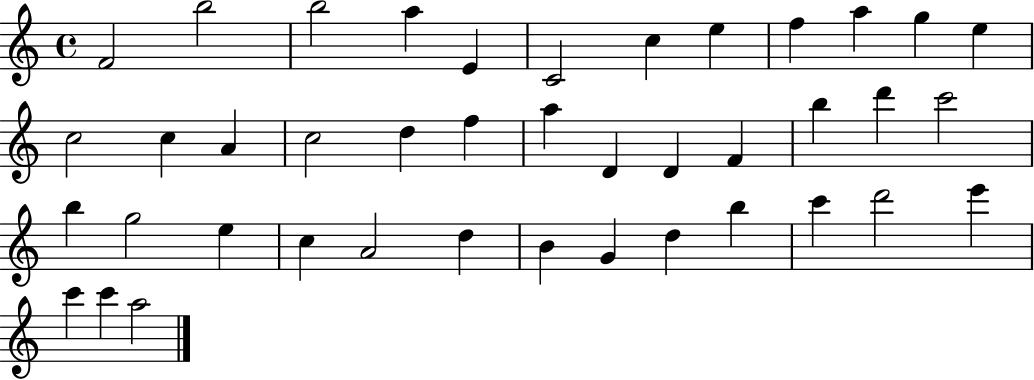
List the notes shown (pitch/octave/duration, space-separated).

F4/h B5/h B5/h A5/q E4/q C4/h C5/q E5/q F5/q A5/q G5/q E5/q C5/h C5/q A4/q C5/h D5/q F5/q A5/q D4/q D4/q F4/q B5/q D6/q C6/h B5/q G5/h E5/q C5/q A4/h D5/q B4/q G4/q D5/q B5/q C6/q D6/h E6/q C6/q C6/q A5/h